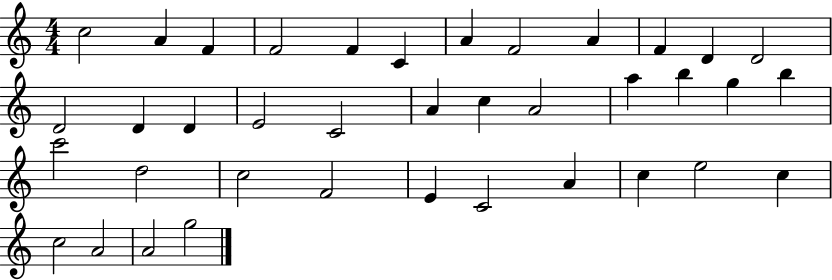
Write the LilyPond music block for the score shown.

{
  \clef treble
  \numericTimeSignature
  \time 4/4
  \key c \major
  c''2 a'4 f'4 | f'2 f'4 c'4 | a'4 f'2 a'4 | f'4 d'4 d'2 | \break d'2 d'4 d'4 | e'2 c'2 | a'4 c''4 a'2 | a''4 b''4 g''4 b''4 | \break c'''2 d''2 | c''2 f'2 | e'4 c'2 a'4 | c''4 e''2 c''4 | \break c''2 a'2 | a'2 g''2 | \bar "|."
}